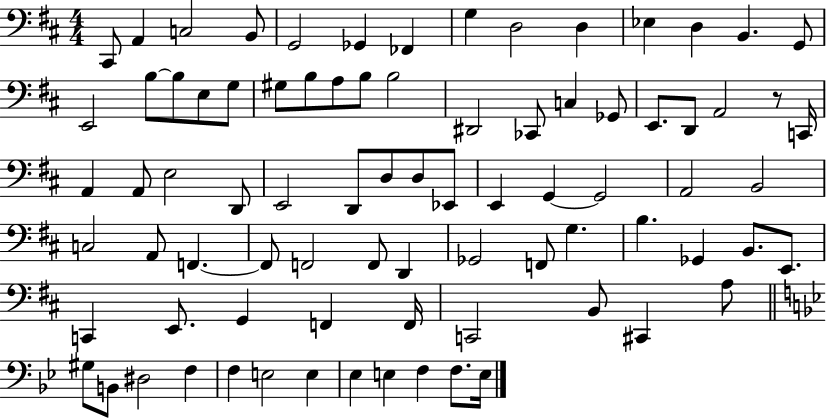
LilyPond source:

{
  \clef bass
  \numericTimeSignature
  \time 4/4
  \key d \major
  cis,8 a,4 c2 b,8 | g,2 ges,4 fes,4 | g4 d2 d4 | ees4 d4 b,4. g,8 | \break e,2 b8~ b8 e8 g8 | gis8 b8 a8 b8 b2 | dis,2 ces,8 c4 ges,8 | e,8. d,8 a,2 r8 c,16 | \break a,4 a,8 e2 d,8 | e,2 d,8 d8 d8 ees,8 | e,4 g,4~ g,2 | a,2 b,2 | \break c2 a,8 f,4.~ | f,8 f,2 f,8 d,4 | ges,2 f,8 g4. | b4. ges,4 b,8. e,8. | \break c,4 e,8. g,4 f,4 f,16 | c,2 b,8 cis,4 a8 | \bar "||" \break \key bes \major gis8 b,8 dis2 f4 | f4 e2 e4 | ees4 e4 f4 f8. e16 | \bar "|."
}